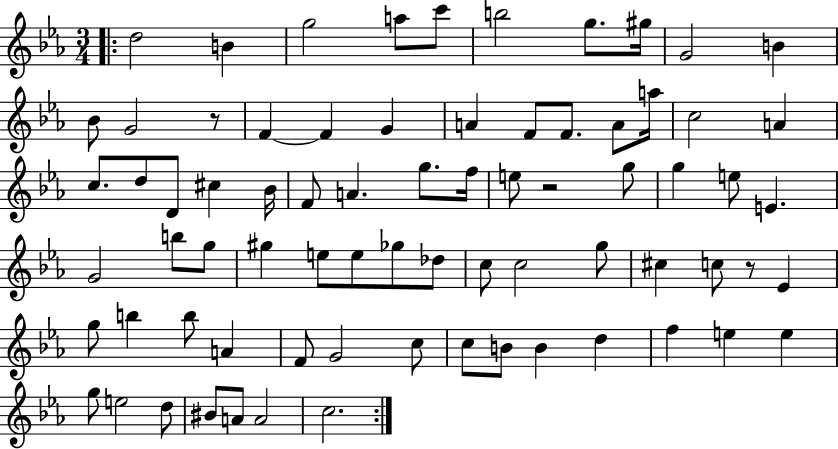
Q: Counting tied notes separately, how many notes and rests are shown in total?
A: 74